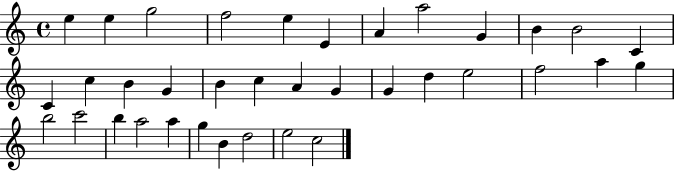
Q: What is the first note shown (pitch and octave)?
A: E5